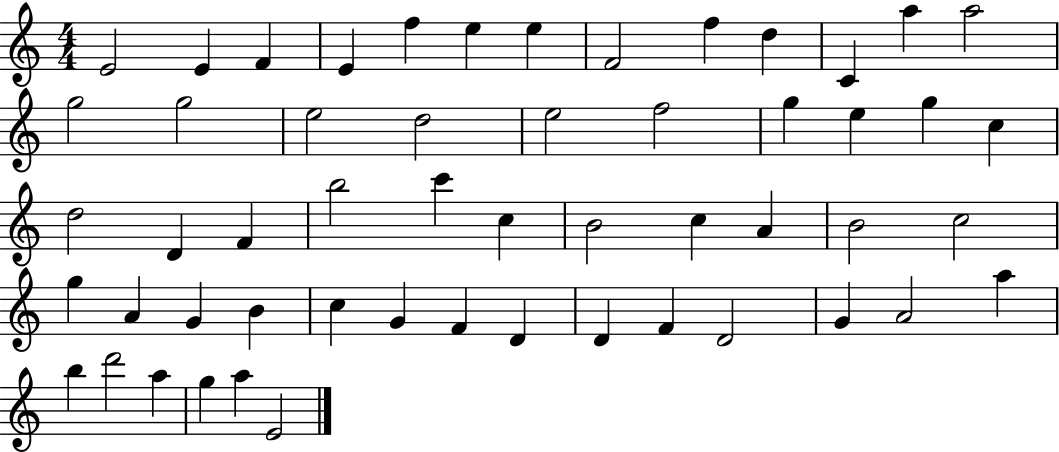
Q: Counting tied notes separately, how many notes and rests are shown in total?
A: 54